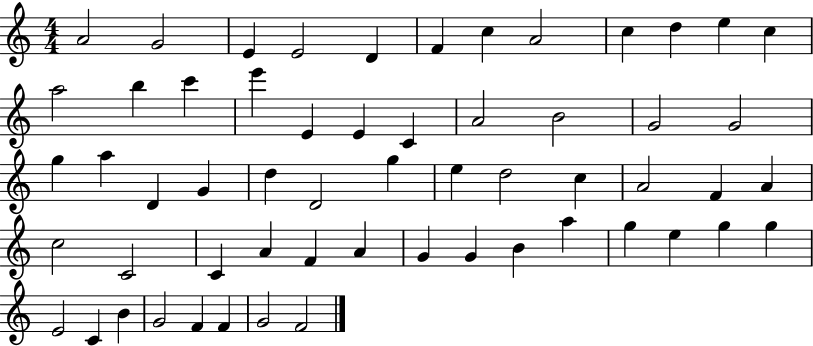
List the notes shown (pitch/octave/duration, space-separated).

A4/h G4/h E4/q E4/h D4/q F4/q C5/q A4/h C5/q D5/q E5/q C5/q A5/h B5/q C6/q E6/q E4/q E4/q C4/q A4/h B4/h G4/h G4/h G5/q A5/q D4/q G4/q D5/q D4/h G5/q E5/q D5/h C5/q A4/h F4/q A4/q C5/h C4/h C4/q A4/q F4/q A4/q G4/q G4/q B4/q A5/q G5/q E5/q G5/q G5/q E4/h C4/q B4/q G4/h F4/q F4/q G4/h F4/h